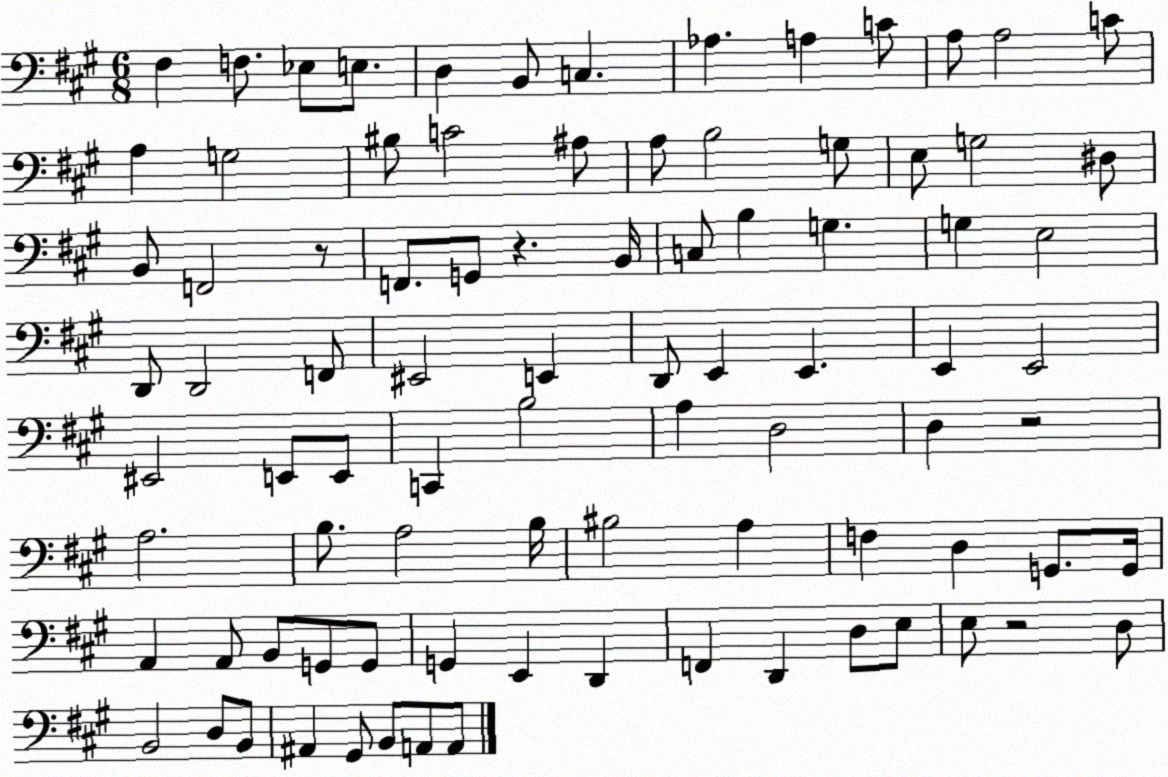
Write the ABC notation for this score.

X:1
T:
M:6/8
L:1/8
K:A clef=bass
F,2 =F,3/2 _E, =E,3/2 | D,2 B,, =C,3 | _A,3 =A,2 =C | A, A,4 =C |
A,2 =G,4 | ^B, =C4 ^A, | A, B,4 =G, | E, =G,4 ^D, |
B,, =F,,4 z | =F,,3/2 =G,, z3 B,,/2 | =C, B,2 =G,3 | =G,2 E,4 |
D,, D,,4 =F,, | ^E,,4 =E,,2 | D,, E,,2 E,,3 | E,,2 E,,4 |
^E,,4 =E,, =E,, | =C,,2 B,4 | A,2 D,4 | D,2 z4 |
A,6 | B,3/2 A,4 B,/2 | ^B,4 A,2 | =F,2 D,2 =G,,3/2 =G,,/2 |
A,,2 A,, B,, =G,, =G,, | =G,,2 E,,2 D,,2 | =F,,2 D,,2 D, E, | E, z4 D, |
B,,4 D, B,, | ^A,,2 G,, B,, =A,, =A,, |]